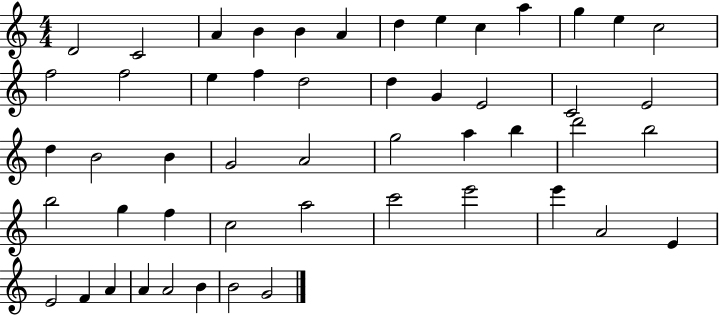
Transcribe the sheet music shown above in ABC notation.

X:1
T:
M:4/4
L:1/8
K:C
D4 C4 | A2 B2 B2 A2 | d2 e2 c2 a2 | g2 e2 c4 |
f4 f4 | e2 f2 d4 | d2 G2 E4 | C4 E4 |
d2 B4 B2 | G4 A4 | g4 a2 b2 | d'4 b4 |
b4 g2 f2 | c4 a4 | c'4 e'4 | e'2 A4 E2 |
E4 F2 A2 | A2 A4 B2 | B4 G4 |]